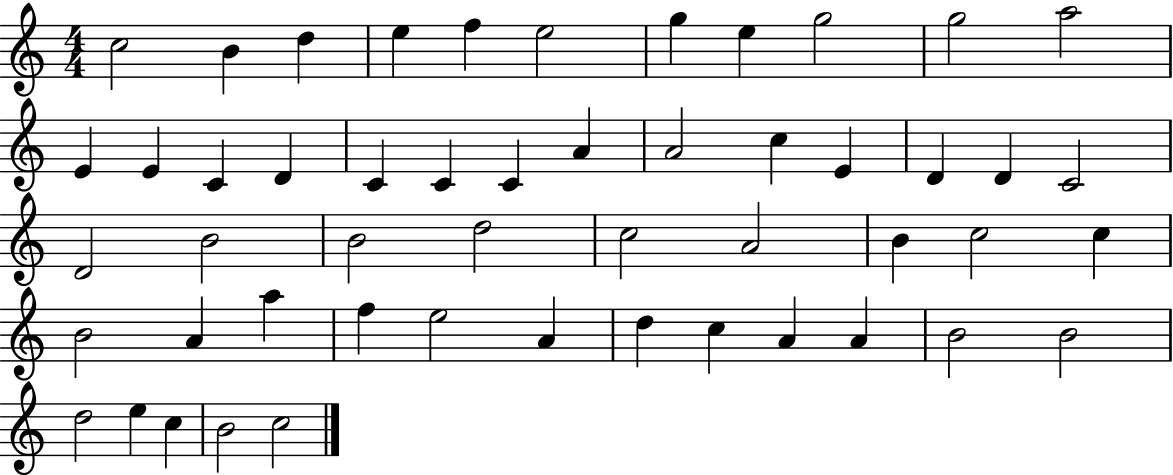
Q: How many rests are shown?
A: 0